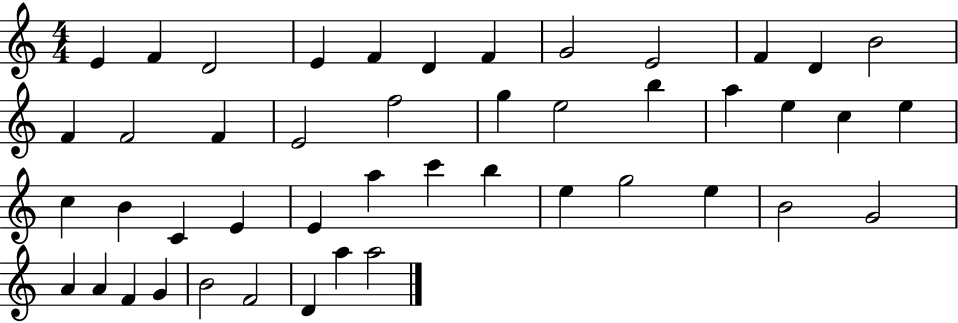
{
  \clef treble
  \numericTimeSignature
  \time 4/4
  \key c \major
  e'4 f'4 d'2 | e'4 f'4 d'4 f'4 | g'2 e'2 | f'4 d'4 b'2 | \break f'4 f'2 f'4 | e'2 f''2 | g''4 e''2 b''4 | a''4 e''4 c''4 e''4 | \break c''4 b'4 c'4 e'4 | e'4 a''4 c'''4 b''4 | e''4 g''2 e''4 | b'2 g'2 | \break a'4 a'4 f'4 g'4 | b'2 f'2 | d'4 a''4 a''2 | \bar "|."
}